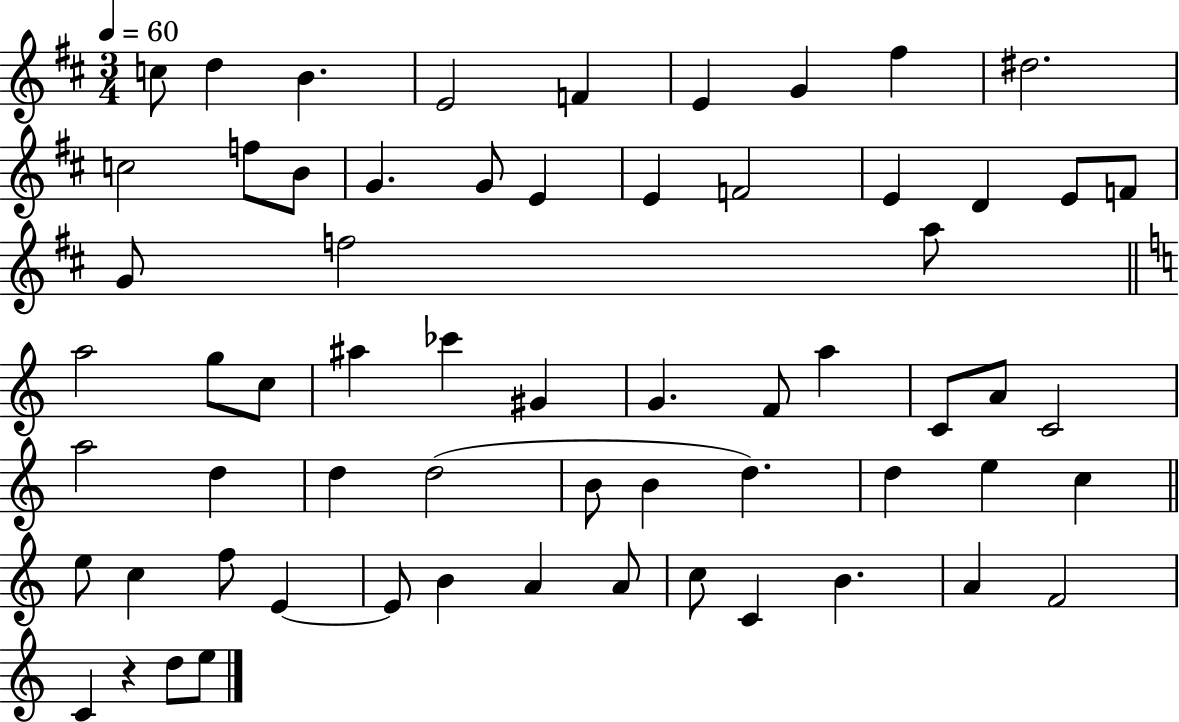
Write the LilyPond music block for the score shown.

{
  \clef treble
  \numericTimeSignature
  \time 3/4
  \key d \major
  \tempo 4 = 60
  c''8 d''4 b'4. | e'2 f'4 | e'4 g'4 fis''4 | dis''2. | \break c''2 f''8 b'8 | g'4. g'8 e'4 | e'4 f'2 | e'4 d'4 e'8 f'8 | \break g'8 f''2 a''8 | \bar "||" \break \key a \minor a''2 g''8 c''8 | ais''4 ces'''4 gis'4 | g'4. f'8 a''4 | c'8 a'8 c'2 | \break a''2 d''4 | d''4 d''2( | b'8 b'4 d''4.) | d''4 e''4 c''4 | \break \bar "||" \break \key c \major e''8 c''4 f''8 e'4~ | e'8 b'4 a'4 a'8 | c''8 c'4 b'4. | a'4 f'2 | \break c'4 r4 d''8 e''8 | \bar "|."
}